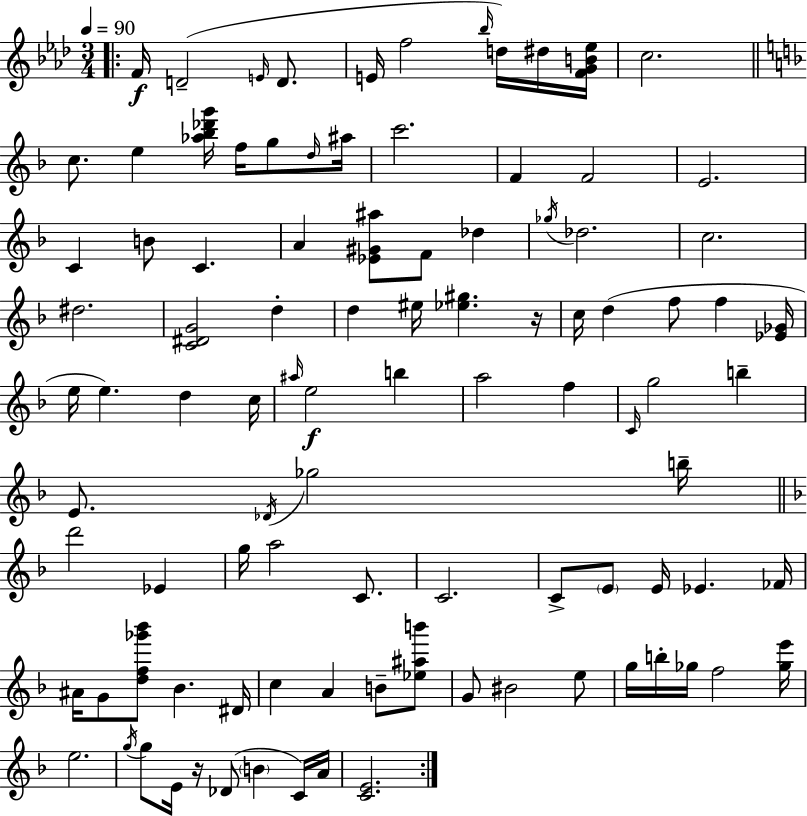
F4/s D4/h {E4/s} D4/e. E4/s F5/h {Bb5/s} D5/s D#5/s [F4,G4,B4,Eb5]/s C5/h. C5/e. E5/q [Ab5,Bb5,Db6,G6]/s F5/s G5/e {D5/s} A#5/s C6/h. F4/q F4/h E4/h. C4/q B4/e C4/q. A4/q [Eb4,G#4,A#5]/e F4/e Db5/q {Gb5/s} Db5/h. C5/h. D#5/h. [C4,D#4,G4]/h D5/q D5/q E#5/s [Eb5,G#5]/q. R/s C5/s D5/q F5/e F5/q [Eb4,Gb4]/s E5/s E5/q. D5/q C5/s {A#5/s} E5/h B5/q A5/h F5/q {C4/s} G5/h B5/q E4/e. {Db4/s} Gb5/h B5/s D6/h Eb4/q G5/s A5/h C4/e. C4/h. C4/e E4/e E4/s Eb4/q. Fb4/s A#4/s G4/e [D5,F5,Gb6,Bb6]/e Bb4/q. D#4/s C5/q A4/q B4/e [Eb5,A#5,B6]/e G4/e B#4/h E5/e G5/s B5/s Gb5/s F5/h [Gb5,E6]/s E5/h. {G5/s} G5/e E4/s R/s Db4/e B4/q C4/s A4/s [C4,E4]/h.